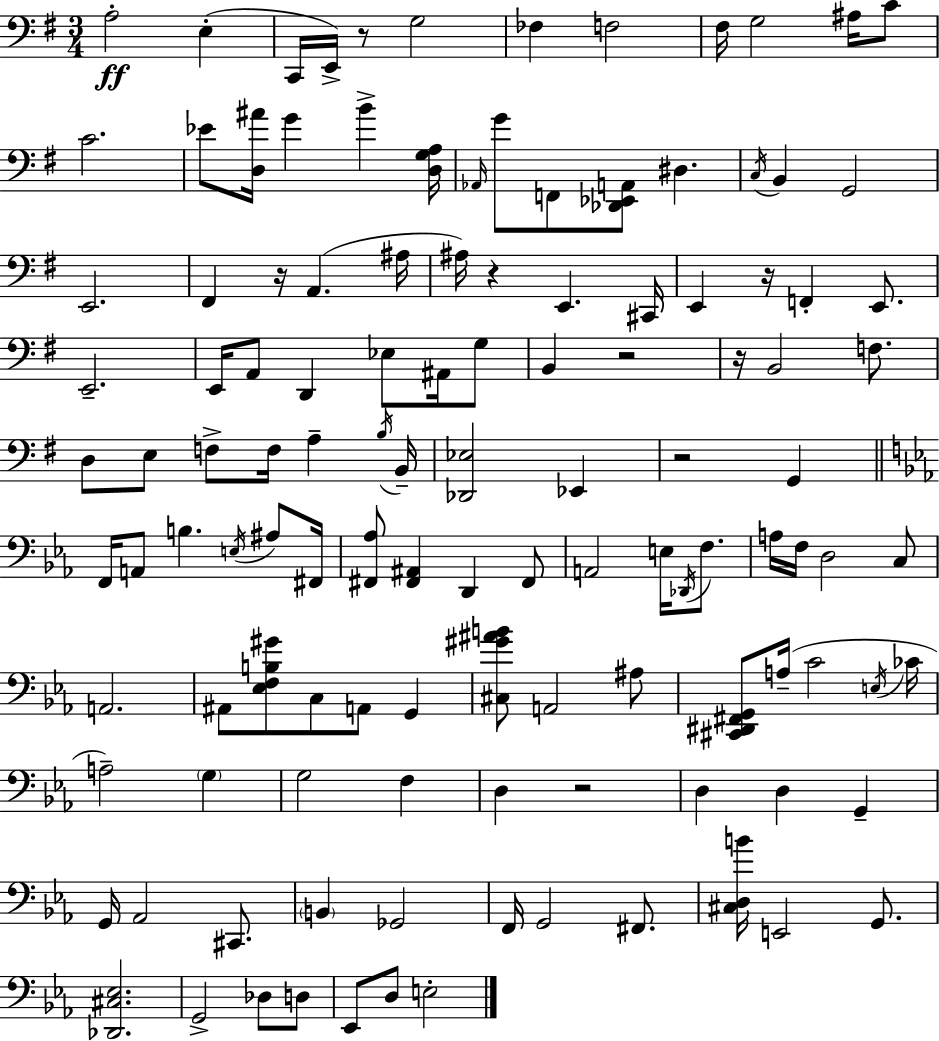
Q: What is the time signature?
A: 3/4